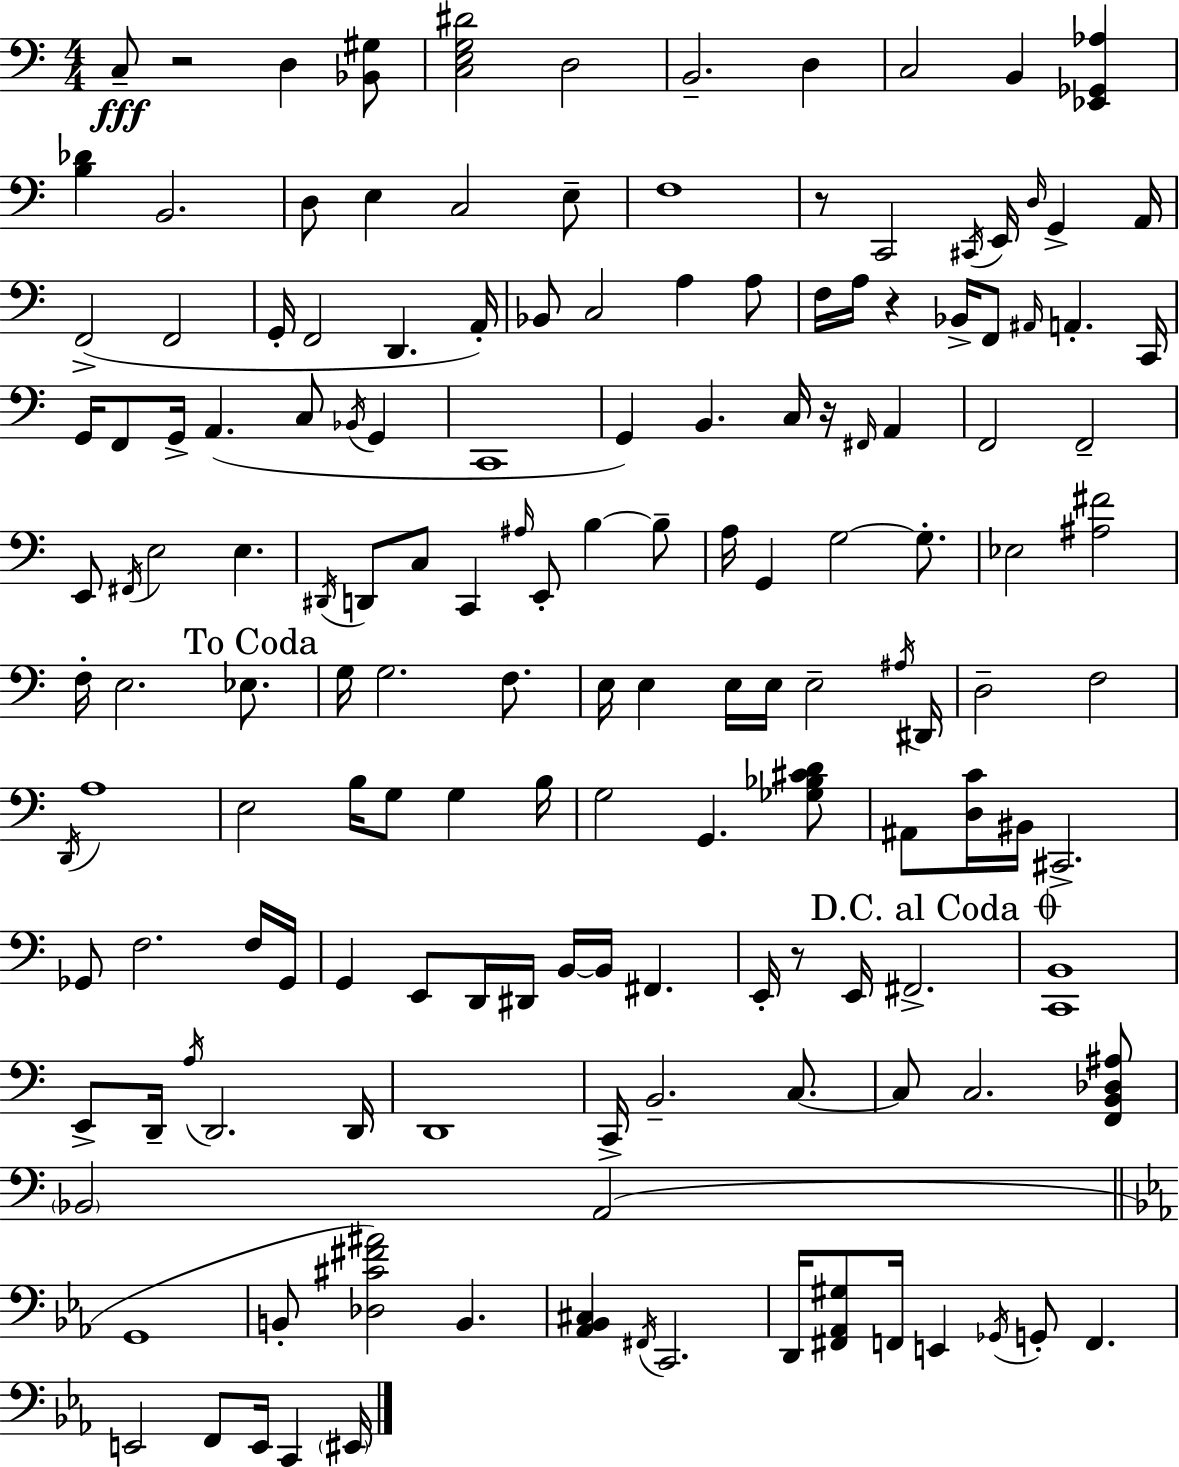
X:1
T:
M:4/4
L:1/8
K:Am clef=bass
!fff!!tenuto!C, z4 D,2 [_B,,^G,] | [C,E,G,^D]4 =D,4 | !tenuto!B,,6 D,2 | C,4 B,,2 [_E,,_G,,_A,]2 |
[B,_D]2 B,,6 | D, E,2 C,4 !tenuto!E, | F,8 | z C,,4 {/^C,,/2} E,,/2 {D,/2} !accent!G,,2 A,,/2 |
(!accent!F,,4 F,,4 | .G,,/2 F,,4 D,,3 .A,,/2) | _B,, C,4 A,2 A, | F,/2 A,/2 z2 !accent!_B,,/2 F,, {^A,,/2} .=A,,3 C,,/2 |
G,,/2 F,, !accent!G,,/2 (A,,3 C, {/_B,,/2} G,,2 | C,,8 | G,,2) B,,3 C,/2 z/2 {^F,,/2} A,,2 | F,,4 !tenuto!F,,4 |
E,, {/^F,,/2} E,4 E,3 | {/^D,,/2} =D,, C, C,,2 {^A,/2} .E,, B,2- !tenuto!B, | A,/2 G,,2 G,4- .G,3/2 | _E,4 [^A,^F]4 |
.F,/2 E,6 _E,3/2 "^To Coda"| G,/2 G,6 F,3/2 | E,/2 E,2 E,/2 E,/2 !tenuto!E,4 {/^A,/2} ^D,,/2 | !tenuto!D,4 F,4 |
{/D,,/2} A,8 | E,4 B,/2 G, G,2 B,/2 | G,4 G,,3 [_G,_B,^CD] | ^A,, [D,C]/2 ^B,,/2 !accent!^C,,6 |
_G,, F,6 F,/2 _G,,/2 | G,,2 E,, D,,/2 ^D,,/2 B,,/2- B,,/2 ^F,,3 | .E,,/2 z E,,/2 !accent!^F,,6 "^D.C. al Coda"| !coda![C,,B,,]8 |
!accent!E,, !tenuto!D,,/2 {/A,/2} D,,6 D,,/2 | D,,8 | !accent!C,,/2 !tenuto!B,,6 C,3/2- | C, C,6 [F,,B,,_D,^A,] |
_B,,4 (A,,4 ||
K:Eb clef=bass
G,,8 | .=B,, [_D,^C^F^A]4) =B,,3 | [A,,B,,^C,]2 {/^F,,/2} =C,,6 | D,,/2 [^F,,A,,^G,] =F,,/2 =E,,2 {/_G,,/2} .=G,, =F,,3 |
=E,,4 F,, =E,,/2 C,,2 ^E,,/2 |]